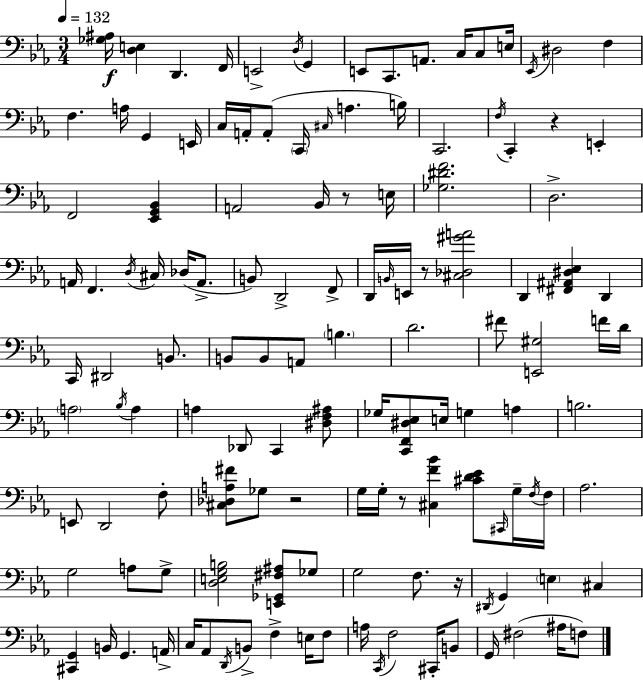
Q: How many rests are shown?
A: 6